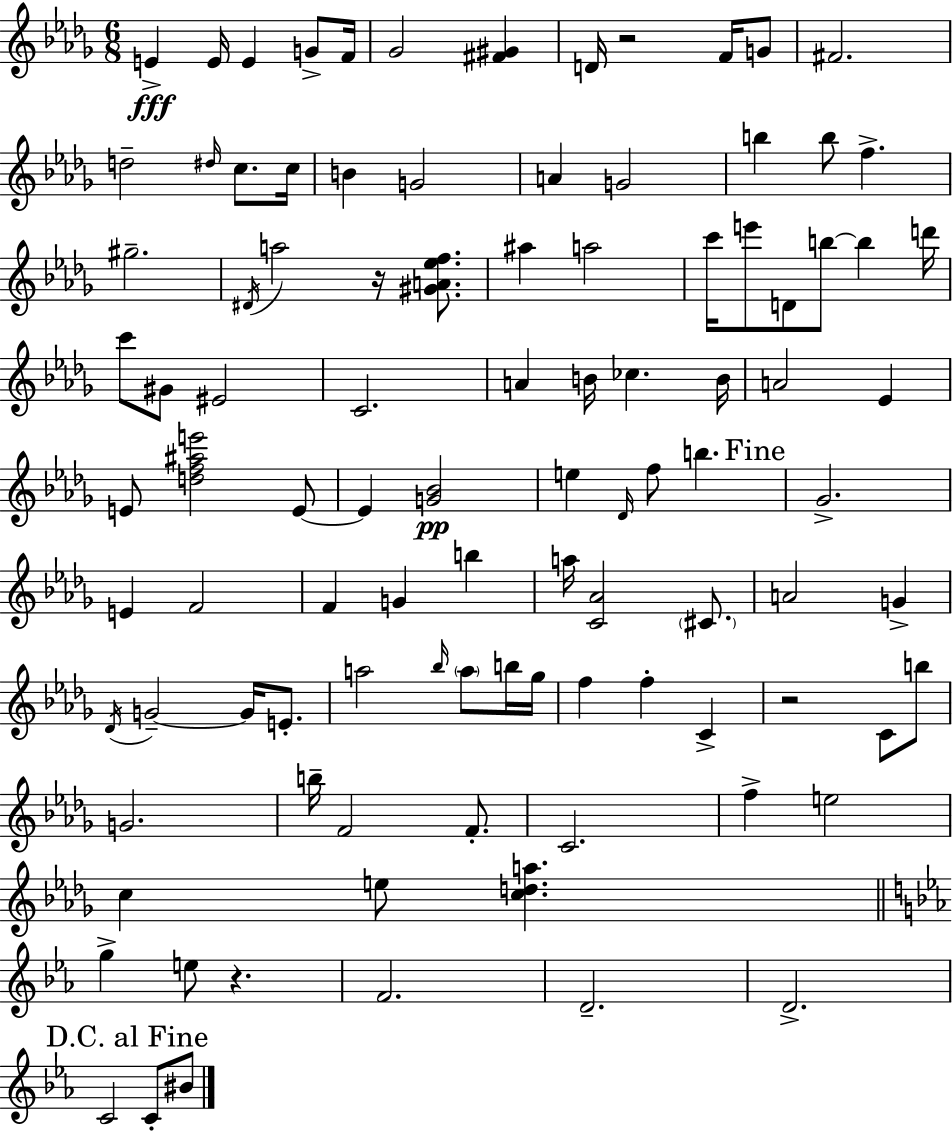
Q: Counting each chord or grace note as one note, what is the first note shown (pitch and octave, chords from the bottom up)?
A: E4